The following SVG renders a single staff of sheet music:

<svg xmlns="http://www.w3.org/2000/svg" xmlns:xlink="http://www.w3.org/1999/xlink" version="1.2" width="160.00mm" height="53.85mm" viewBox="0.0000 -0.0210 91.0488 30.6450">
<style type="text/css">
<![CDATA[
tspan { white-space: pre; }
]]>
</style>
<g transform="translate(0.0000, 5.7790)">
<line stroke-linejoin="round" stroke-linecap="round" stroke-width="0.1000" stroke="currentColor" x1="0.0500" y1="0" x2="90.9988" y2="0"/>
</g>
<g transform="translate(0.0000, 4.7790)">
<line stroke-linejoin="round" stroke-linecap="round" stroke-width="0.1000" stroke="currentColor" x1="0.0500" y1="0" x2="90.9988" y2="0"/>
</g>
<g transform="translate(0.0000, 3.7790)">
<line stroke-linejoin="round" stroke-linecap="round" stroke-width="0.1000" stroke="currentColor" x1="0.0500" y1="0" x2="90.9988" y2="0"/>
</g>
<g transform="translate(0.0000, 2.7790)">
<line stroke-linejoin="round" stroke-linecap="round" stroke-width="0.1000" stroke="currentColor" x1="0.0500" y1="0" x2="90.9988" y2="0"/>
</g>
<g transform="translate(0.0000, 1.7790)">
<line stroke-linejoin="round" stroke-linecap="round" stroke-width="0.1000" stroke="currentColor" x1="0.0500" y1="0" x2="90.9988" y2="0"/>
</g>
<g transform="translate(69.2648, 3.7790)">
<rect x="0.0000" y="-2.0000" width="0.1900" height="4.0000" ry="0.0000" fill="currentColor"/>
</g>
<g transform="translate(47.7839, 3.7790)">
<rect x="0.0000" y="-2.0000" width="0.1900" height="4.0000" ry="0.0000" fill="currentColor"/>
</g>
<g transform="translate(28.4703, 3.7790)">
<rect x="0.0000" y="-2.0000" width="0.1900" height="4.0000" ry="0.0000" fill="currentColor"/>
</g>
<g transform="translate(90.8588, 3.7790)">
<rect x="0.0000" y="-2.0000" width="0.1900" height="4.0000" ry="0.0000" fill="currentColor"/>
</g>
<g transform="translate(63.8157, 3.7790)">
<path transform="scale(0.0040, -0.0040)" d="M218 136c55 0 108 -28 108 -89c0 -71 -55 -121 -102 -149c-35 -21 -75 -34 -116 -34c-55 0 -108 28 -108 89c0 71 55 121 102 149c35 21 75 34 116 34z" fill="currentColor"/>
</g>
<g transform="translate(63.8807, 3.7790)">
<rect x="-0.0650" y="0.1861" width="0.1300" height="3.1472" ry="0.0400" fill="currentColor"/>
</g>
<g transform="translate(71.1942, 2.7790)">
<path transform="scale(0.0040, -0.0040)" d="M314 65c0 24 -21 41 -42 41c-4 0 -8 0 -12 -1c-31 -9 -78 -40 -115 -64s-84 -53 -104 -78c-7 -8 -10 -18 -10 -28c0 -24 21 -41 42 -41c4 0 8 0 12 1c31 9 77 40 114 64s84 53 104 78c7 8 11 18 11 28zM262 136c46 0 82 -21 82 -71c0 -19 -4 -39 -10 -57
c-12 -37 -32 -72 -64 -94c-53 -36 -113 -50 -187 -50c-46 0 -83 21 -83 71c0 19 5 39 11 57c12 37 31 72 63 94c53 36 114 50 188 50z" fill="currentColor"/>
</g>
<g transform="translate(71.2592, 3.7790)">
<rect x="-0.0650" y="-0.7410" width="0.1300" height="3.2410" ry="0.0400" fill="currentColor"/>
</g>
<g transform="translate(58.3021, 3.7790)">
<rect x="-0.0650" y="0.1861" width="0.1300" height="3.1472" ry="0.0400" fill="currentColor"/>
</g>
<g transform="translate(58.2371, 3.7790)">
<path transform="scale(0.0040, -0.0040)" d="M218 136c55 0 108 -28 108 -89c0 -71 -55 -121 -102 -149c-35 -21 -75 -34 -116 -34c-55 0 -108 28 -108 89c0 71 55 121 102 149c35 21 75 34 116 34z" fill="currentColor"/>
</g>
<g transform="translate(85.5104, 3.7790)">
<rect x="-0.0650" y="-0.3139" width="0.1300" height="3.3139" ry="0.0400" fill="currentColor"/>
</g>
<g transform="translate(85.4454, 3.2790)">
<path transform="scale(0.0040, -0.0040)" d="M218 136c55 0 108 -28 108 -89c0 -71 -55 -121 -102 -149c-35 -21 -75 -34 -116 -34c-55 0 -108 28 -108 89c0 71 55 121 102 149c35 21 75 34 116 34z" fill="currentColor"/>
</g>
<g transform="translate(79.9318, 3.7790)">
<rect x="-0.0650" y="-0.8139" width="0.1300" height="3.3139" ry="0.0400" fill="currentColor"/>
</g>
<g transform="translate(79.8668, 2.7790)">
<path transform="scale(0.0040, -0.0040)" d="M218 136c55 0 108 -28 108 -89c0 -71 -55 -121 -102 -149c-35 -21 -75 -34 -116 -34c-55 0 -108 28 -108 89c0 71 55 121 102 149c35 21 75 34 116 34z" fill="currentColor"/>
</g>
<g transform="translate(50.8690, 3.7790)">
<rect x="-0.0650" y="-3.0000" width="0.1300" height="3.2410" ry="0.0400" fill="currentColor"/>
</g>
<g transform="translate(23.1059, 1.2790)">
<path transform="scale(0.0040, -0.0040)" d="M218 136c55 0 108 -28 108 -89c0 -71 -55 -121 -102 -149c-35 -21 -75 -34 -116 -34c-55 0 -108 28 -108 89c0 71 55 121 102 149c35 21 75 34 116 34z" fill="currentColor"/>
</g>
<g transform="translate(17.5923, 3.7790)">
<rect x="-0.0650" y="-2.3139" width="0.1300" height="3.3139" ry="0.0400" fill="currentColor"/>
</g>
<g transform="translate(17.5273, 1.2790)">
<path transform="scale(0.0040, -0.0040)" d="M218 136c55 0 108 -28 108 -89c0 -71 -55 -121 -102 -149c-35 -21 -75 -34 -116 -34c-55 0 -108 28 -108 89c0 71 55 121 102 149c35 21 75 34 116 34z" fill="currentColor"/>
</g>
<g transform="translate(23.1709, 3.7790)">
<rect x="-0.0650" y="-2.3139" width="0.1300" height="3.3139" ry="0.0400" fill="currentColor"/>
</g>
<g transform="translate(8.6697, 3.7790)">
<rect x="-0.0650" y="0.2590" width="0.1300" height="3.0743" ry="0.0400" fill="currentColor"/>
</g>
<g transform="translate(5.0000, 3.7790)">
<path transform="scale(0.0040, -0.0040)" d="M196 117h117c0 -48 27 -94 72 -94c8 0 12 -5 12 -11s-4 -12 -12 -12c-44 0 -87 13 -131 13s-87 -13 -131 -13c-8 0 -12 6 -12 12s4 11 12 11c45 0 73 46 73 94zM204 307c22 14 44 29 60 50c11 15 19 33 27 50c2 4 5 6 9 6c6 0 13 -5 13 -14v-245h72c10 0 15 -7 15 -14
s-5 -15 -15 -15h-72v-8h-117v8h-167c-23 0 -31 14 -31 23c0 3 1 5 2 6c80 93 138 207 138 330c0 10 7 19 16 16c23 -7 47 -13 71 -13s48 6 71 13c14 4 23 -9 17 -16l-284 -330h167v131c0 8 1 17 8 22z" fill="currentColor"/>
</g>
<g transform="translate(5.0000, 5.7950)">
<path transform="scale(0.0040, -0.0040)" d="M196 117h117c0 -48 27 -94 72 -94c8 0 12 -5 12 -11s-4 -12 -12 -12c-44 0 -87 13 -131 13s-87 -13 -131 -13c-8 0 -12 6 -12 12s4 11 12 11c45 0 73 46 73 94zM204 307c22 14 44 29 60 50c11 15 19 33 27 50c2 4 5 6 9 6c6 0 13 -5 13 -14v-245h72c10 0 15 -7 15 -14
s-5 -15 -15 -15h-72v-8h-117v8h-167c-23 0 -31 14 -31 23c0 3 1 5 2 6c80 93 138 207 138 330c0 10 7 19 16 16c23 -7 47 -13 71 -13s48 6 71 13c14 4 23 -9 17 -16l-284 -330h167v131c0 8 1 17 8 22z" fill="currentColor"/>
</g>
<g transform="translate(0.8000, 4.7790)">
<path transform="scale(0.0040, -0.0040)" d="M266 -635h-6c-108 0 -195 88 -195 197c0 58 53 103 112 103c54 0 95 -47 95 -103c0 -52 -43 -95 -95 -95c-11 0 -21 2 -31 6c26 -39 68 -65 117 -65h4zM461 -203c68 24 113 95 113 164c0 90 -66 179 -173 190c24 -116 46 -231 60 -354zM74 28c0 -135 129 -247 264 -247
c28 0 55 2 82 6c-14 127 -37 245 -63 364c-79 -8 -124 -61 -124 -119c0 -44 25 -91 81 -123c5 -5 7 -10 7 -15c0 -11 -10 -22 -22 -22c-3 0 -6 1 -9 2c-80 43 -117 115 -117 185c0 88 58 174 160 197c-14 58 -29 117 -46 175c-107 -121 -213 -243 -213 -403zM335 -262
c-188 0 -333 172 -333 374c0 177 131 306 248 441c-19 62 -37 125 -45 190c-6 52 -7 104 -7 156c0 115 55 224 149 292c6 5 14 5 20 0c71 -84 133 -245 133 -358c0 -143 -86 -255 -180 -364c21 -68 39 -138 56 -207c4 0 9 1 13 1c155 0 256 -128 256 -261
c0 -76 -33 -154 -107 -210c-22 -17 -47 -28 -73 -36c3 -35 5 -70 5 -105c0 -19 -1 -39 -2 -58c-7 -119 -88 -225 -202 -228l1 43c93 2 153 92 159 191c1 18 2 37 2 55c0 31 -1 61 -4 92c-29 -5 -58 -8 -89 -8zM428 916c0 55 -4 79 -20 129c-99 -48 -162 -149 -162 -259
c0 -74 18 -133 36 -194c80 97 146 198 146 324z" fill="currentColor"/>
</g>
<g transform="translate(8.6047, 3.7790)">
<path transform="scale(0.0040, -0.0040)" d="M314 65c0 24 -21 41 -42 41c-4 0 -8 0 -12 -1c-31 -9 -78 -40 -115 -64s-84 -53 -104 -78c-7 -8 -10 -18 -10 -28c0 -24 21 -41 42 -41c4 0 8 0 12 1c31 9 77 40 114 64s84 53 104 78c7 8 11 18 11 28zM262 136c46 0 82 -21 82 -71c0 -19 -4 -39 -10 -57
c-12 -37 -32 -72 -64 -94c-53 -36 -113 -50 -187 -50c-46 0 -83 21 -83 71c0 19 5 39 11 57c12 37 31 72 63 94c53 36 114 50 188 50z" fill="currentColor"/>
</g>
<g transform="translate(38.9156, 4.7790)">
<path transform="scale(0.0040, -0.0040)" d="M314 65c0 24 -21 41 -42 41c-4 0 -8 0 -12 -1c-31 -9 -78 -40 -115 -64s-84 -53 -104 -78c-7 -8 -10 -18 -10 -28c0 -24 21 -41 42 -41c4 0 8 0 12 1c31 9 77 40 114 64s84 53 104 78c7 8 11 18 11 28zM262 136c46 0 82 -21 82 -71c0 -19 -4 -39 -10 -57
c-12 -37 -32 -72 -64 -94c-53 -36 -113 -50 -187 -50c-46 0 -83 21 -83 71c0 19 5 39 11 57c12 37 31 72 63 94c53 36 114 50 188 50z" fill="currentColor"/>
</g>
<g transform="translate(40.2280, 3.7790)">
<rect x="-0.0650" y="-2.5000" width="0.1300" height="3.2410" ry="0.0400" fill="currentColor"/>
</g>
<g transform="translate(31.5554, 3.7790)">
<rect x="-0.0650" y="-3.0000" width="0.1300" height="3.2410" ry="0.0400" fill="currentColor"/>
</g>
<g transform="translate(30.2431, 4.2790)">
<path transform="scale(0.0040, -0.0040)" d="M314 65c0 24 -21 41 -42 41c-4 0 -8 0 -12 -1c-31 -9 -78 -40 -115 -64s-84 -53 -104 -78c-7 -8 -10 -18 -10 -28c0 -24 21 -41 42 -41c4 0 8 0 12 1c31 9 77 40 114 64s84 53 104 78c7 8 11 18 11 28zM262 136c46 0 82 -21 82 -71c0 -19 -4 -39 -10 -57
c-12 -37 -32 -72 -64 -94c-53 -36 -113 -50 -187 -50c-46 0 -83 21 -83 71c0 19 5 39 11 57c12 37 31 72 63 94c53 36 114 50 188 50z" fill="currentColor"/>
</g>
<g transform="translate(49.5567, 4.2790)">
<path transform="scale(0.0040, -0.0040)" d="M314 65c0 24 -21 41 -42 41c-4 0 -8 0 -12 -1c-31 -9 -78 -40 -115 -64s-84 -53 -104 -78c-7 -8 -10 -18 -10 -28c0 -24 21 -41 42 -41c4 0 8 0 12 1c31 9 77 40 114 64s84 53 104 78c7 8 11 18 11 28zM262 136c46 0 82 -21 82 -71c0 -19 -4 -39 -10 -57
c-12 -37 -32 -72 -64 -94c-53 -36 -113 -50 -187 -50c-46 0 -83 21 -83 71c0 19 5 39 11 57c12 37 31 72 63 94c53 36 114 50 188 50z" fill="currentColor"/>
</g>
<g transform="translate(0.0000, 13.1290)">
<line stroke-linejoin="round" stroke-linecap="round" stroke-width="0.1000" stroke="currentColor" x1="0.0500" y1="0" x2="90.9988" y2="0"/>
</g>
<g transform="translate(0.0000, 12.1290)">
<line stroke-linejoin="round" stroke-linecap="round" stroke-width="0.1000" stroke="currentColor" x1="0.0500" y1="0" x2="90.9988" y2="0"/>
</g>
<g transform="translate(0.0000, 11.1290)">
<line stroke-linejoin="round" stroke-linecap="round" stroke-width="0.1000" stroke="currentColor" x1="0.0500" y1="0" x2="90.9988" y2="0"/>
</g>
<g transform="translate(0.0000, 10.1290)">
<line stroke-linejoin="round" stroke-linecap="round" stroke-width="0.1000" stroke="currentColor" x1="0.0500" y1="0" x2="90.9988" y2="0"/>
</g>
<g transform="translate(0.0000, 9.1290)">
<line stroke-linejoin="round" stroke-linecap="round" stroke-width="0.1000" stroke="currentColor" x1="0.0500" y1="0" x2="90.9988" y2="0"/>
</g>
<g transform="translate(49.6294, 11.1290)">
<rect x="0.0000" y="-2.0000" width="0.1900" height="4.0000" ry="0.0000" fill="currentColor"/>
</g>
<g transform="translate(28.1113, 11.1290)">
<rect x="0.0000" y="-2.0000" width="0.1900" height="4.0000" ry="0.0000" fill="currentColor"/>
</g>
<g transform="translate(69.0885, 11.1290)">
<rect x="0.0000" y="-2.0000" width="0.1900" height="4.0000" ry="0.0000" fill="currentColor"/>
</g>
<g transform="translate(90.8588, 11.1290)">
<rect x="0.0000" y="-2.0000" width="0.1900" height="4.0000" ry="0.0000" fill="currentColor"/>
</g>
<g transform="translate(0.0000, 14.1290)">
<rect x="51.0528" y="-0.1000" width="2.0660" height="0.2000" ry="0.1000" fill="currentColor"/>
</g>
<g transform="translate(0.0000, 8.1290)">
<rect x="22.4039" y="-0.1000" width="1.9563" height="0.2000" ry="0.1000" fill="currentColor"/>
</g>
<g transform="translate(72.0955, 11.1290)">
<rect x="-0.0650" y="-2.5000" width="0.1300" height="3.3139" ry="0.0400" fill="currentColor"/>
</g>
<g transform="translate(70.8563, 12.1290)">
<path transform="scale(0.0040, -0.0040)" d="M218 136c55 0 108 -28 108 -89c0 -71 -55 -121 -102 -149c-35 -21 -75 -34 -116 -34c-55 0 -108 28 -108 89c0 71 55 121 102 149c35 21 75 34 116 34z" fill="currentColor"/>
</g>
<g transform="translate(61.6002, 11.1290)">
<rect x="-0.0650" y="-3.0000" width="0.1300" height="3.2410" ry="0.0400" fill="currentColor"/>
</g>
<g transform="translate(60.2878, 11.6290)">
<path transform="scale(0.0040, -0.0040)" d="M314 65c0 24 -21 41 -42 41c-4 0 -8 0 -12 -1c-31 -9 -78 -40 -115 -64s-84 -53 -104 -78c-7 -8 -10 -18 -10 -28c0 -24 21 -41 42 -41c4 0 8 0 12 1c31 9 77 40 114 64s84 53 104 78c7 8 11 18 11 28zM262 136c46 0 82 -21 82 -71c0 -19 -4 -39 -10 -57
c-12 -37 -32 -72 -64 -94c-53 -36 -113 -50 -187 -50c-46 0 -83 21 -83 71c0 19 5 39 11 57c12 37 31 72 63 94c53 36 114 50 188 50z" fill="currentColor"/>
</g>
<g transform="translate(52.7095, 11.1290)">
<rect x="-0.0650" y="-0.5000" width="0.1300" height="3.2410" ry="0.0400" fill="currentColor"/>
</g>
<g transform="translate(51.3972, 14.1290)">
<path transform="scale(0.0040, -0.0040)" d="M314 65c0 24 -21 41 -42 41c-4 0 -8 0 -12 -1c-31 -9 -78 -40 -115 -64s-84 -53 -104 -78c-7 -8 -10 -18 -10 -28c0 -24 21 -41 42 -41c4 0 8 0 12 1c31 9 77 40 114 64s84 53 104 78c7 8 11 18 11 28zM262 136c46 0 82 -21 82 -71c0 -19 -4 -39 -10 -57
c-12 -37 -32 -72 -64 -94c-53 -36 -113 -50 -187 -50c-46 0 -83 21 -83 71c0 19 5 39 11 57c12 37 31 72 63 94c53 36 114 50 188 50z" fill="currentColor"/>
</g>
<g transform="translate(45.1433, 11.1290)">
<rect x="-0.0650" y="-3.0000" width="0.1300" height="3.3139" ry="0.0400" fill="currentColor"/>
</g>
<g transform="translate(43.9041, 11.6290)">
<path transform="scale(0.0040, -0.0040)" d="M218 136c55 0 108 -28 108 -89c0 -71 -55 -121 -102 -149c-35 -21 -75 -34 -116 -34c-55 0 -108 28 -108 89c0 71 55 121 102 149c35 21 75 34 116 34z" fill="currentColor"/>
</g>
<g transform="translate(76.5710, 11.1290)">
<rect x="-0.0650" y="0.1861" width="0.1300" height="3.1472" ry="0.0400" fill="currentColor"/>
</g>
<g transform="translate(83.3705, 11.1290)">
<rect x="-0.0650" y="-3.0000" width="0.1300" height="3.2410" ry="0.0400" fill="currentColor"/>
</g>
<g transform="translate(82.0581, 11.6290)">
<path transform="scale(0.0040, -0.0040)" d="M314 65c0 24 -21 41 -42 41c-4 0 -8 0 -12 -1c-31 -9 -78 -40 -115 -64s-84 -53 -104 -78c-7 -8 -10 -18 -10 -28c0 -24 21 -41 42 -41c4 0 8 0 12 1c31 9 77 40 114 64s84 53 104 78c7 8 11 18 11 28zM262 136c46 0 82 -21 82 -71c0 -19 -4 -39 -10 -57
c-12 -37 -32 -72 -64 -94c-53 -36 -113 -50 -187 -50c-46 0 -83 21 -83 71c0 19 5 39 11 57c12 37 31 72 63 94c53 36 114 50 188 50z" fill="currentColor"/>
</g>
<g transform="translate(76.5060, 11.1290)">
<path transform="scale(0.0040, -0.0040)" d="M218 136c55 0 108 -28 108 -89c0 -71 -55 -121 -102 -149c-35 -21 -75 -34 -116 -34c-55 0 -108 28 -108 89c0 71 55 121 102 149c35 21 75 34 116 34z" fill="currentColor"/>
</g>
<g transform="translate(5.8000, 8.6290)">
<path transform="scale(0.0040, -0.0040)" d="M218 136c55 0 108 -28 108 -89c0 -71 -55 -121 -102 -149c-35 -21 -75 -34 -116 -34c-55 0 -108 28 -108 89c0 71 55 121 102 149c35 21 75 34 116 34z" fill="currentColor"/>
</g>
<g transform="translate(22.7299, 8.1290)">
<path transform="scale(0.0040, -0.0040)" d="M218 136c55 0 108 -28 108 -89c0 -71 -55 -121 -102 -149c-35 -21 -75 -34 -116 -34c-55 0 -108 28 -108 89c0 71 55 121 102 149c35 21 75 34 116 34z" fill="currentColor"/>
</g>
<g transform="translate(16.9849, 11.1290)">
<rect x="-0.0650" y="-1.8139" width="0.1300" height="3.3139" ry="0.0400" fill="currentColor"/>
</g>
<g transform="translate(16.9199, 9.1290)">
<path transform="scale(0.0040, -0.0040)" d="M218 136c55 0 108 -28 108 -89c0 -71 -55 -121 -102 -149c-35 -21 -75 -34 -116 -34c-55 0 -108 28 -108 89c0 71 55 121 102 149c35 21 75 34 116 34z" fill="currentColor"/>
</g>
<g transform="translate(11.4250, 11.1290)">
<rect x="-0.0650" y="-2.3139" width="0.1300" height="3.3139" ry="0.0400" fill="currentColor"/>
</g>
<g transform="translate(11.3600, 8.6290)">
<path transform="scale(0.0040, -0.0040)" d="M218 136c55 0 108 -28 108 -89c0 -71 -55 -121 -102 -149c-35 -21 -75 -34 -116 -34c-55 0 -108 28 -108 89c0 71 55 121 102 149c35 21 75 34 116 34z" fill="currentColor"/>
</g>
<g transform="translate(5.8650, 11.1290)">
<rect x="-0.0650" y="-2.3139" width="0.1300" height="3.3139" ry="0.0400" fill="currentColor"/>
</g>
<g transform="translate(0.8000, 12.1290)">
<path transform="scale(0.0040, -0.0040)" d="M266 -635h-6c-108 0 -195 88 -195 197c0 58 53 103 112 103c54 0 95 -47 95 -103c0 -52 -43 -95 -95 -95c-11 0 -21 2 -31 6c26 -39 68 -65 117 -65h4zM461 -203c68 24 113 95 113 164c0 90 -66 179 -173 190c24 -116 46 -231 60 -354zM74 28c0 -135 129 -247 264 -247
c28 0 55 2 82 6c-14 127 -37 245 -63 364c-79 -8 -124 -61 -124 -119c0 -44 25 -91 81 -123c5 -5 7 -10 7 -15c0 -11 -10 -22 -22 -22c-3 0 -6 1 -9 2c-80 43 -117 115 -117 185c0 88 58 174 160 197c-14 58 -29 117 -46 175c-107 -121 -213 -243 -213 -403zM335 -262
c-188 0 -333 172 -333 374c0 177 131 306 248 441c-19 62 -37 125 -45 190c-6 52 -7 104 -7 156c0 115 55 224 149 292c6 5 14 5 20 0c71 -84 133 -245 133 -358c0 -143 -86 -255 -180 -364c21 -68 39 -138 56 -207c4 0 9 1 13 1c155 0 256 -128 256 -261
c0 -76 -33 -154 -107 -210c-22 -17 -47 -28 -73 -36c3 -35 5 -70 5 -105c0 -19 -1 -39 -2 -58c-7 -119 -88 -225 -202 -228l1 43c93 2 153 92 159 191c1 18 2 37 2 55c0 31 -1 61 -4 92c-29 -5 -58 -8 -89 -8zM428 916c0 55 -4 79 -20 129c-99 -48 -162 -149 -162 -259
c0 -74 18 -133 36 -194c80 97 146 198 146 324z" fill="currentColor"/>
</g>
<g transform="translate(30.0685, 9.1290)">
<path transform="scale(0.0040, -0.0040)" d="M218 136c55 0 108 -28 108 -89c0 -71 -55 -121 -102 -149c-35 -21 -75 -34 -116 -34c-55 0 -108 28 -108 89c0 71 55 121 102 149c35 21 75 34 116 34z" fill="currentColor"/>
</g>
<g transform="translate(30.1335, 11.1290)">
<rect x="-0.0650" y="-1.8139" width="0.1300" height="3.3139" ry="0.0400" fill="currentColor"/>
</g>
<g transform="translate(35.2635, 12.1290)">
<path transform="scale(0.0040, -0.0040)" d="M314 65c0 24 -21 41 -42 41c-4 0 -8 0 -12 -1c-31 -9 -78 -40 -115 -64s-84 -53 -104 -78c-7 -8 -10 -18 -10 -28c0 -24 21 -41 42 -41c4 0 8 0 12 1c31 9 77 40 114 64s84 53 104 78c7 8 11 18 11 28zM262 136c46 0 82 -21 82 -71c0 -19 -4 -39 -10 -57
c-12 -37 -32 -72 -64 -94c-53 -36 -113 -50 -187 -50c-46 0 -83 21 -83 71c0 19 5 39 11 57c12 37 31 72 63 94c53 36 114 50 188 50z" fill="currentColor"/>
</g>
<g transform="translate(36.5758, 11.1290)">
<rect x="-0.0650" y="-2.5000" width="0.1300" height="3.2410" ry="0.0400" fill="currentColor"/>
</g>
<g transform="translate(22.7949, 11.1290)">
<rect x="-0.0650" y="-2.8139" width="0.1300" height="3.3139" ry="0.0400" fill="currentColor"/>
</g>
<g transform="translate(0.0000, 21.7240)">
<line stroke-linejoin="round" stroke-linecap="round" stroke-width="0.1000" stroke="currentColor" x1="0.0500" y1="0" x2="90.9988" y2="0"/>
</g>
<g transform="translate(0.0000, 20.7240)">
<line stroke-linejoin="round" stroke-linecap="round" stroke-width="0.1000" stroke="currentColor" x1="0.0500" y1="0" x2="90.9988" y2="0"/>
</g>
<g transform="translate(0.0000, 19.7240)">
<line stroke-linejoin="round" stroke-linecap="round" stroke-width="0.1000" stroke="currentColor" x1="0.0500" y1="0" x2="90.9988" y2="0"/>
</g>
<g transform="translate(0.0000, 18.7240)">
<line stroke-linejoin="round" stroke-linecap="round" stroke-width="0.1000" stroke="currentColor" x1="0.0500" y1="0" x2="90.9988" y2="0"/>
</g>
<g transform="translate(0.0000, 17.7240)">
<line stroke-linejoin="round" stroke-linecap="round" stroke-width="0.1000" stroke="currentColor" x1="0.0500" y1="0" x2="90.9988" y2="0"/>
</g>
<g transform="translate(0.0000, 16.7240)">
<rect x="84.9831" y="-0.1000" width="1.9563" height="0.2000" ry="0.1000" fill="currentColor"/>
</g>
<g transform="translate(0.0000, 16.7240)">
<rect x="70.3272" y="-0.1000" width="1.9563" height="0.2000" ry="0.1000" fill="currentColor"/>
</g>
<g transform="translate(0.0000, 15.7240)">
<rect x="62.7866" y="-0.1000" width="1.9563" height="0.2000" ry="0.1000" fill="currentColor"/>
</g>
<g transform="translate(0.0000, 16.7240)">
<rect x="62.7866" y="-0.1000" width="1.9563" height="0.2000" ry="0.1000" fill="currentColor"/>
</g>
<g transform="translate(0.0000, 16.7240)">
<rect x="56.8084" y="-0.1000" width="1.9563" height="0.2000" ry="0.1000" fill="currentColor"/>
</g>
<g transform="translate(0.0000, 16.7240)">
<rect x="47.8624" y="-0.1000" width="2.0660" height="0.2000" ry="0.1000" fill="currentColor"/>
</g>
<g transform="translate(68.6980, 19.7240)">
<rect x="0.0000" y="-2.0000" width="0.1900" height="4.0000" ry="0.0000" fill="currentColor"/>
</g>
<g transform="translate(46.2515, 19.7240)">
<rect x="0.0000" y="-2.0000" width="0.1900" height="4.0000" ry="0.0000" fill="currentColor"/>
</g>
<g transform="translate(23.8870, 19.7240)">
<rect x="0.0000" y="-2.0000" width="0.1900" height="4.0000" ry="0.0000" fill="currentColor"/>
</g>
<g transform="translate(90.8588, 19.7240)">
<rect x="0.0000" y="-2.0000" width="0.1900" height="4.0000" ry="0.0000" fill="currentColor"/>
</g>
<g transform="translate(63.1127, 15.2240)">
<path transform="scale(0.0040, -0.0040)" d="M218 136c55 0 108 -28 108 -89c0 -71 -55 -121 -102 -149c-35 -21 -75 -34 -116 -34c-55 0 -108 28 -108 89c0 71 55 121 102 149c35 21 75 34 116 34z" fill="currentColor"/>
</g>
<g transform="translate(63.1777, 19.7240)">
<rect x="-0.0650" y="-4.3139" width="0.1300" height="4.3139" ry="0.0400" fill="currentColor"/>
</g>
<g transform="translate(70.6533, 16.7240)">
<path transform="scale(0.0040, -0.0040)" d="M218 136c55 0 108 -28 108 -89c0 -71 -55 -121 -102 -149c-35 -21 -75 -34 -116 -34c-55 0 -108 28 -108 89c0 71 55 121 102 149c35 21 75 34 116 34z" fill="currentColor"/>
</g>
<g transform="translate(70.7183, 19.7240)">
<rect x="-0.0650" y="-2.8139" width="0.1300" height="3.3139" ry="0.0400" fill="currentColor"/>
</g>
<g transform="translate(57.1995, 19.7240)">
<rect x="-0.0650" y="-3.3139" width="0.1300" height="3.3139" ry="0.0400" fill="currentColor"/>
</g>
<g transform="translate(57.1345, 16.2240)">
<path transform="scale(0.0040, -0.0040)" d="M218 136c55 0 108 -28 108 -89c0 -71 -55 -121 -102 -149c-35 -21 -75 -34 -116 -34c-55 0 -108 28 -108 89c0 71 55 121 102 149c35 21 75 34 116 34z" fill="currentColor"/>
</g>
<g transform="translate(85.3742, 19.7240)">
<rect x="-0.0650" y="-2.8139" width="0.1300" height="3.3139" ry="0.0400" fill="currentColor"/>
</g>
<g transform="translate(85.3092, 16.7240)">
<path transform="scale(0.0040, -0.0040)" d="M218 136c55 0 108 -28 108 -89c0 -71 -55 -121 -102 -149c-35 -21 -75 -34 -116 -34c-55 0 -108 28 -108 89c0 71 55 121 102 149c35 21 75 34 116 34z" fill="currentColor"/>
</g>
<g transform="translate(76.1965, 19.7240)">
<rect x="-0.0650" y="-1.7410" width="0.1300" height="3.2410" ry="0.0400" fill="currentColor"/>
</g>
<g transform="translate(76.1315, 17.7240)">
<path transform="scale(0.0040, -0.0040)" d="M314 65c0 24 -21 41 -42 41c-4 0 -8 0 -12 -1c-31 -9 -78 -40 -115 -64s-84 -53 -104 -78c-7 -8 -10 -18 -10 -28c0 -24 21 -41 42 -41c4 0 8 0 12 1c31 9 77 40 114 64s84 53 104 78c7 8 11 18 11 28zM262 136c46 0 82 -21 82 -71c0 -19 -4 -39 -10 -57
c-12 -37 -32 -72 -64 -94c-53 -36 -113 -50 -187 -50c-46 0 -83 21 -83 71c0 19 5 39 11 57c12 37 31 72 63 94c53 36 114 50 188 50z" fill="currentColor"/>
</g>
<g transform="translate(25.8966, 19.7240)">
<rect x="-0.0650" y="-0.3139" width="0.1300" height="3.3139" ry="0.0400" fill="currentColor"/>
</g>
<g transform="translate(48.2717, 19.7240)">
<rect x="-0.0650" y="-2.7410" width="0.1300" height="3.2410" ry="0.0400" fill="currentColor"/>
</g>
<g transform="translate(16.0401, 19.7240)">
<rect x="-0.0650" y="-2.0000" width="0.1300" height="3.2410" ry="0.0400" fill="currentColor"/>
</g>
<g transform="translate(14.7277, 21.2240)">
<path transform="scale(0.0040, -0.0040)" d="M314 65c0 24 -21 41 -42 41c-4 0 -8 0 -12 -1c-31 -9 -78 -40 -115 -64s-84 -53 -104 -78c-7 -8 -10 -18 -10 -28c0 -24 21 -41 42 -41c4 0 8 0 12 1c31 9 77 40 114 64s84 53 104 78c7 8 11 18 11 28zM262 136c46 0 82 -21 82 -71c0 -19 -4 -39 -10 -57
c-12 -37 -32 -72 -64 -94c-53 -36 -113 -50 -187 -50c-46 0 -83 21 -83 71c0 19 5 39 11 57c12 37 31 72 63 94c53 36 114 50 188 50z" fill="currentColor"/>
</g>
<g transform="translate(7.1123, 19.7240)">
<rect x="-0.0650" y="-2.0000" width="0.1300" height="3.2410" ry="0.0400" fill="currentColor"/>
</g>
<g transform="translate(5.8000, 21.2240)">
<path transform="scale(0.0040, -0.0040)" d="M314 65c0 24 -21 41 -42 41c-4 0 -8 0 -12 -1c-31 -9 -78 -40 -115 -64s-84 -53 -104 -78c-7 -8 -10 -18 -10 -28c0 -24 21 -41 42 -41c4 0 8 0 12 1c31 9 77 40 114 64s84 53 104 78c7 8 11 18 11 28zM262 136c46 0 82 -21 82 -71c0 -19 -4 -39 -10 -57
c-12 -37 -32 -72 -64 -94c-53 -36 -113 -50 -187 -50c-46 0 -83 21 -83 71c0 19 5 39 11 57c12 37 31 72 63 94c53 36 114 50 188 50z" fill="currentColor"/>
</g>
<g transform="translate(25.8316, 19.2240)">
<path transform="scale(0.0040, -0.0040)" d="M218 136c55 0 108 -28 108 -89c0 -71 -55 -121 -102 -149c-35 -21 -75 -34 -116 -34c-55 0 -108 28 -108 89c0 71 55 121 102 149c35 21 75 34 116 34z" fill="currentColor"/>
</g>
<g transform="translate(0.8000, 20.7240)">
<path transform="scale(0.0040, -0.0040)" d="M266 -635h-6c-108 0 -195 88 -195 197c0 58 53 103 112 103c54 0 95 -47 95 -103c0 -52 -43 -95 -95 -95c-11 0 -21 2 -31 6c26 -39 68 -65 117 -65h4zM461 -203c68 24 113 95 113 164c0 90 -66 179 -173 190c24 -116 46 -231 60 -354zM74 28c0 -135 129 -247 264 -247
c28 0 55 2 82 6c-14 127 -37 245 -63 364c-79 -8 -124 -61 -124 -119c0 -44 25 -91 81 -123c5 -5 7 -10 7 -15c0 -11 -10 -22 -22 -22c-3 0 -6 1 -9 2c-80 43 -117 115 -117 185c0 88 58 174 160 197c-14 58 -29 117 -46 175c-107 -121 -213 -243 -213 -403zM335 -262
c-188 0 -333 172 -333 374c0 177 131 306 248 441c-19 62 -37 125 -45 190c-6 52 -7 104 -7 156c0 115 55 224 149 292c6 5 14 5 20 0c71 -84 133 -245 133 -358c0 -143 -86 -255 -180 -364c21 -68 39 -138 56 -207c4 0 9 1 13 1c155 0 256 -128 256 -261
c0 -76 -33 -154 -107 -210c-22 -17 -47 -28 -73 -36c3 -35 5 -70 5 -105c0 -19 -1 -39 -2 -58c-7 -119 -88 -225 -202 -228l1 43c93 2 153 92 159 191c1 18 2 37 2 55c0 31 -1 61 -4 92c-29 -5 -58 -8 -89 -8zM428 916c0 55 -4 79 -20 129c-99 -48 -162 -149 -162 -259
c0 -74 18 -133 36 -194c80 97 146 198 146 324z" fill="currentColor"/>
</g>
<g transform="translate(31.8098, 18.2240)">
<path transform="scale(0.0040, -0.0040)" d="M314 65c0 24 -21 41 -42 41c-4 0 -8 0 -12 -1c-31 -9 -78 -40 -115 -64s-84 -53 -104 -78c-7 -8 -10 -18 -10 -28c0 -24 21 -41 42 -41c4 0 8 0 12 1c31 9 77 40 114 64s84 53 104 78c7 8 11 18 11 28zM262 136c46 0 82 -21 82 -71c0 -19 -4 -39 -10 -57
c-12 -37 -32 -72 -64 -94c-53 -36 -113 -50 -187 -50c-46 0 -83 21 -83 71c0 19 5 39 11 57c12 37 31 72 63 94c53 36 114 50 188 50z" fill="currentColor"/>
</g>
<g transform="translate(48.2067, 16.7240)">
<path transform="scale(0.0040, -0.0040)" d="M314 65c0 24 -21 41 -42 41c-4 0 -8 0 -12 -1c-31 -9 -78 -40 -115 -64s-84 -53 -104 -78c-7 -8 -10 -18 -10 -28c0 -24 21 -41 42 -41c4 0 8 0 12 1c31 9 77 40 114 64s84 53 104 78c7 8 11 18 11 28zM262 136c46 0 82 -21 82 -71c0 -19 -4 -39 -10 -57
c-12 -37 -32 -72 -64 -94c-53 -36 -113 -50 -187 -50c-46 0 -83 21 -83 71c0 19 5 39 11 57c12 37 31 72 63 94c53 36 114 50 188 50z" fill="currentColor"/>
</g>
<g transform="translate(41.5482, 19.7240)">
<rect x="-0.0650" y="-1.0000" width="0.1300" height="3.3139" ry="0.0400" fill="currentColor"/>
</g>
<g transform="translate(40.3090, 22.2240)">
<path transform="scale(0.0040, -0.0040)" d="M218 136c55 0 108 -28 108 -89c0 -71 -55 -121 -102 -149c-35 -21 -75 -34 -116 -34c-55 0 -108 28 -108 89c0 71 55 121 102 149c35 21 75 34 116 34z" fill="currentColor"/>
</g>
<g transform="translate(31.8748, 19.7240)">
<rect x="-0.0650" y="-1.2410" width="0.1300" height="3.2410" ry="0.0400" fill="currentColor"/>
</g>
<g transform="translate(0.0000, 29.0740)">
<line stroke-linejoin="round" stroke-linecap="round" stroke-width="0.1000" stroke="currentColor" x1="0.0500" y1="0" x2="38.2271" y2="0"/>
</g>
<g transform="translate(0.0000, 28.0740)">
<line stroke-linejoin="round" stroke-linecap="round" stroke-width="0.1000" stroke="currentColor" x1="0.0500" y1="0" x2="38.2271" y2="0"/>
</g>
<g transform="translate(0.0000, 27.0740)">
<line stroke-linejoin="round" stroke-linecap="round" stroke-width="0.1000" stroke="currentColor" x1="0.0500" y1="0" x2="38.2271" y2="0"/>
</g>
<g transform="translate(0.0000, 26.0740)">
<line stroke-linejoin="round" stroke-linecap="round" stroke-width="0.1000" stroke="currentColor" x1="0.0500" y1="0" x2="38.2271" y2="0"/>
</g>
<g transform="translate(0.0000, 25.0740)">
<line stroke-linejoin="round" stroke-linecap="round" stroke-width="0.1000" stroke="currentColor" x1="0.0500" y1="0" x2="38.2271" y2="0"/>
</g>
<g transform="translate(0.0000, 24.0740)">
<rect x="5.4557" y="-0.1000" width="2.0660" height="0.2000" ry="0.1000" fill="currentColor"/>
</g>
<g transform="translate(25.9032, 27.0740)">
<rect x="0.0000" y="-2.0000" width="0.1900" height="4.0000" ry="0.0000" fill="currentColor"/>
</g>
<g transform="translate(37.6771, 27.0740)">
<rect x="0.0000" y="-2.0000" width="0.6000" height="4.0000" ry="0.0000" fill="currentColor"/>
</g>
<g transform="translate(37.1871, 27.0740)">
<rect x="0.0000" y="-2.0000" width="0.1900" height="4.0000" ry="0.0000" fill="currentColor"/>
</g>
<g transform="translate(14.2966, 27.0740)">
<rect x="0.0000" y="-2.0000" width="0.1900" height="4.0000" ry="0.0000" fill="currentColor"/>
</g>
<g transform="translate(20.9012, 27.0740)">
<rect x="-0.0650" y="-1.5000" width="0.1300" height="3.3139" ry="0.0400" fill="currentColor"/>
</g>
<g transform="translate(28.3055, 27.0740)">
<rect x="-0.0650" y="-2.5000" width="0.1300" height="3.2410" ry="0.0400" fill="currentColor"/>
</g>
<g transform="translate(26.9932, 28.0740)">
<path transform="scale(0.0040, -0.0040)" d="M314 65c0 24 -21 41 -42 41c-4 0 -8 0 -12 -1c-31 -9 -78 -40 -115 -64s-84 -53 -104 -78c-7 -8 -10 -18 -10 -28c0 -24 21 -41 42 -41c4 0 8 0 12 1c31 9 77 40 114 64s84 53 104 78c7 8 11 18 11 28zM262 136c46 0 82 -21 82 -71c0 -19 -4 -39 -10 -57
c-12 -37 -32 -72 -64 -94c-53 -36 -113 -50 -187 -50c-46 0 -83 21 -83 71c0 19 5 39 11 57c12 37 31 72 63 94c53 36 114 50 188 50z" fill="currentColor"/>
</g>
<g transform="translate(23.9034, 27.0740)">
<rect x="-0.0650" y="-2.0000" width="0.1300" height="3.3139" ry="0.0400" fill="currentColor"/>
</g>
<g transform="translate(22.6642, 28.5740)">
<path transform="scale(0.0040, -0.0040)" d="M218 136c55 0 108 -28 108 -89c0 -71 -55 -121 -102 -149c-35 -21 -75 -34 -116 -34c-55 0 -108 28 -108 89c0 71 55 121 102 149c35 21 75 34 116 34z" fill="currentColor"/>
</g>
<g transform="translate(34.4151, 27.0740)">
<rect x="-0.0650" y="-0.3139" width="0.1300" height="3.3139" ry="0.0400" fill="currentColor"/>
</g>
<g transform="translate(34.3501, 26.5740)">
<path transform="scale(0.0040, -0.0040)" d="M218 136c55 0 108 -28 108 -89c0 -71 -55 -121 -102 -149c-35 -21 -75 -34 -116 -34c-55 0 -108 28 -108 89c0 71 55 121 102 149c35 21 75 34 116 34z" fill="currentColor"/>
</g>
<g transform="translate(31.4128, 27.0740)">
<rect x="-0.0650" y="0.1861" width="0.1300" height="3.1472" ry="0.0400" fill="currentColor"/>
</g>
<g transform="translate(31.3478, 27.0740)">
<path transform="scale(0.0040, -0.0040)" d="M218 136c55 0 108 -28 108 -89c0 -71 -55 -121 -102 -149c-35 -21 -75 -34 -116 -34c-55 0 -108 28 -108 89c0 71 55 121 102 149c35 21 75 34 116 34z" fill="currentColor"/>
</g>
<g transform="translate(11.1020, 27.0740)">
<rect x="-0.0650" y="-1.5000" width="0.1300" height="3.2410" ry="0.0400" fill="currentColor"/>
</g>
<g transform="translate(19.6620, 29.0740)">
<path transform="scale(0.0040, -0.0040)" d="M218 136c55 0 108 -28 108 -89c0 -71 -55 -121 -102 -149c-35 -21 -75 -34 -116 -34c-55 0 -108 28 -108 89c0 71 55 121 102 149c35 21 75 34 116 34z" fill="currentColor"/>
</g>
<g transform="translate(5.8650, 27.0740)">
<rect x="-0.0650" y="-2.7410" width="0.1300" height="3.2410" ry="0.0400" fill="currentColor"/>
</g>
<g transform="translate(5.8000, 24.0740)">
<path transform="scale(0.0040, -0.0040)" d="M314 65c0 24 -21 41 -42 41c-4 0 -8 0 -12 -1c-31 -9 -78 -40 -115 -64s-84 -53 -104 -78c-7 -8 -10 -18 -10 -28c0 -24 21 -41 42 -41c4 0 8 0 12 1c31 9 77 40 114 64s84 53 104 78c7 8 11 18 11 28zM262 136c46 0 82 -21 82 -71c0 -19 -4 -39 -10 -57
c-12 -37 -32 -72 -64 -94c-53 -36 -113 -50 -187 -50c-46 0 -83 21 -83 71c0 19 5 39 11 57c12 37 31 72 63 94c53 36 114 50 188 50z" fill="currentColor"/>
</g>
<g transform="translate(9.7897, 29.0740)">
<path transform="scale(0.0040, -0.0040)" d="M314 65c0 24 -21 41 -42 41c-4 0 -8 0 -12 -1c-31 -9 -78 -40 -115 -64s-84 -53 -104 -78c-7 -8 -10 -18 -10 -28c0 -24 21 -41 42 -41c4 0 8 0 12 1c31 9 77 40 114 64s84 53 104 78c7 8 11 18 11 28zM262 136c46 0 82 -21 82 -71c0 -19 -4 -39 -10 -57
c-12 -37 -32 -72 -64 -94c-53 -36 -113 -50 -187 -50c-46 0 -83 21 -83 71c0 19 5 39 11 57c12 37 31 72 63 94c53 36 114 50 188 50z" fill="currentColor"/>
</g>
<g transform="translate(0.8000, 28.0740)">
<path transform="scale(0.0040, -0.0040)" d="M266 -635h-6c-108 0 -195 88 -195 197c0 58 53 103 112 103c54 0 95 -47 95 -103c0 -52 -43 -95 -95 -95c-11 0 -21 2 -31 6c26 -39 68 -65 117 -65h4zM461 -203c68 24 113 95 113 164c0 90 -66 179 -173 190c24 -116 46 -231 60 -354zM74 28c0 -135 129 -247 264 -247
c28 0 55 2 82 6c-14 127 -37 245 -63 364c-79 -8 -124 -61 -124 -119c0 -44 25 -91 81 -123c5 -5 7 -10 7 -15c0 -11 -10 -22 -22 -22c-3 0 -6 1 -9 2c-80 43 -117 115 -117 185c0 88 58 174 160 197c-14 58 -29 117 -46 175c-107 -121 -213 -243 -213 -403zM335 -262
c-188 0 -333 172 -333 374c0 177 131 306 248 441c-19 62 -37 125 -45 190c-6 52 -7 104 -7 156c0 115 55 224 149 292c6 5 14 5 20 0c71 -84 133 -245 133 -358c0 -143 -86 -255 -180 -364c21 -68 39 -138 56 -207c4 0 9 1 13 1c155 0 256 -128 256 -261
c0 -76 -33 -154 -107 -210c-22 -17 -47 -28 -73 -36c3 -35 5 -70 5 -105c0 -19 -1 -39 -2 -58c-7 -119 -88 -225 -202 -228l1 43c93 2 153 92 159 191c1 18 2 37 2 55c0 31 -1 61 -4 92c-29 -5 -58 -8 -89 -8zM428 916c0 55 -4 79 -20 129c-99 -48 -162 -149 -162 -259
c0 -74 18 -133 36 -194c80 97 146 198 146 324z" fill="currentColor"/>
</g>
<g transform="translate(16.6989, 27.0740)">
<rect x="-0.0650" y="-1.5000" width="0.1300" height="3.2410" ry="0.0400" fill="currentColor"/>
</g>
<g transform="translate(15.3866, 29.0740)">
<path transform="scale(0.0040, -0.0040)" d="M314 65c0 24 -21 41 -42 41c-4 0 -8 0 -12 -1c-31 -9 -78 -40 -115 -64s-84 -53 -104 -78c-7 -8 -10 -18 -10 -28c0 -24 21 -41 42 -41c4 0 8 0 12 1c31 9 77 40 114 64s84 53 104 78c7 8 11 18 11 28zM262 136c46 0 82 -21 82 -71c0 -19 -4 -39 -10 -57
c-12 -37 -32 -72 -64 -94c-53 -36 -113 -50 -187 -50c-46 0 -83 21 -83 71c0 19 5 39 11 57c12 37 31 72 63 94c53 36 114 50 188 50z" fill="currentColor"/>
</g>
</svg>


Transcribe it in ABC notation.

X:1
T:
M:4/4
L:1/8
K:C
B4 g2 g2 | A4 G4 | A4 B2 B2 | d4 d2 c2 |
g2 g2 f2 a2 | f2 G4 A2 | C4 A4 | G2 B2 A4 |
F4 F4 | c2 e4 D2 | a4 b2 d'2 | a2 f4 a2 |
a4 E4 | E4 E2 F2 | G4 B2 c2 |]